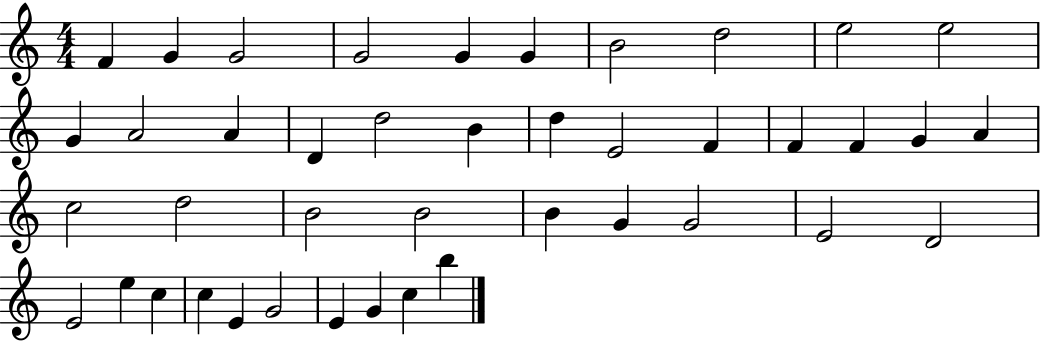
F4/q G4/q G4/h G4/h G4/q G4/q B4/h D5/h E5/h E5/h G4/q A4/h A4/q D4/q D5/h B4/q D5/q E4/h F4/q F4/q F4/q G4/q A4/q C5/h D5/h B4/h B4/h B4/q G4/q G4/h E4/h D4/h E4/h E5/q C5/q C5/q E4/q G4/h E4/q G4/q C5/q B5/q